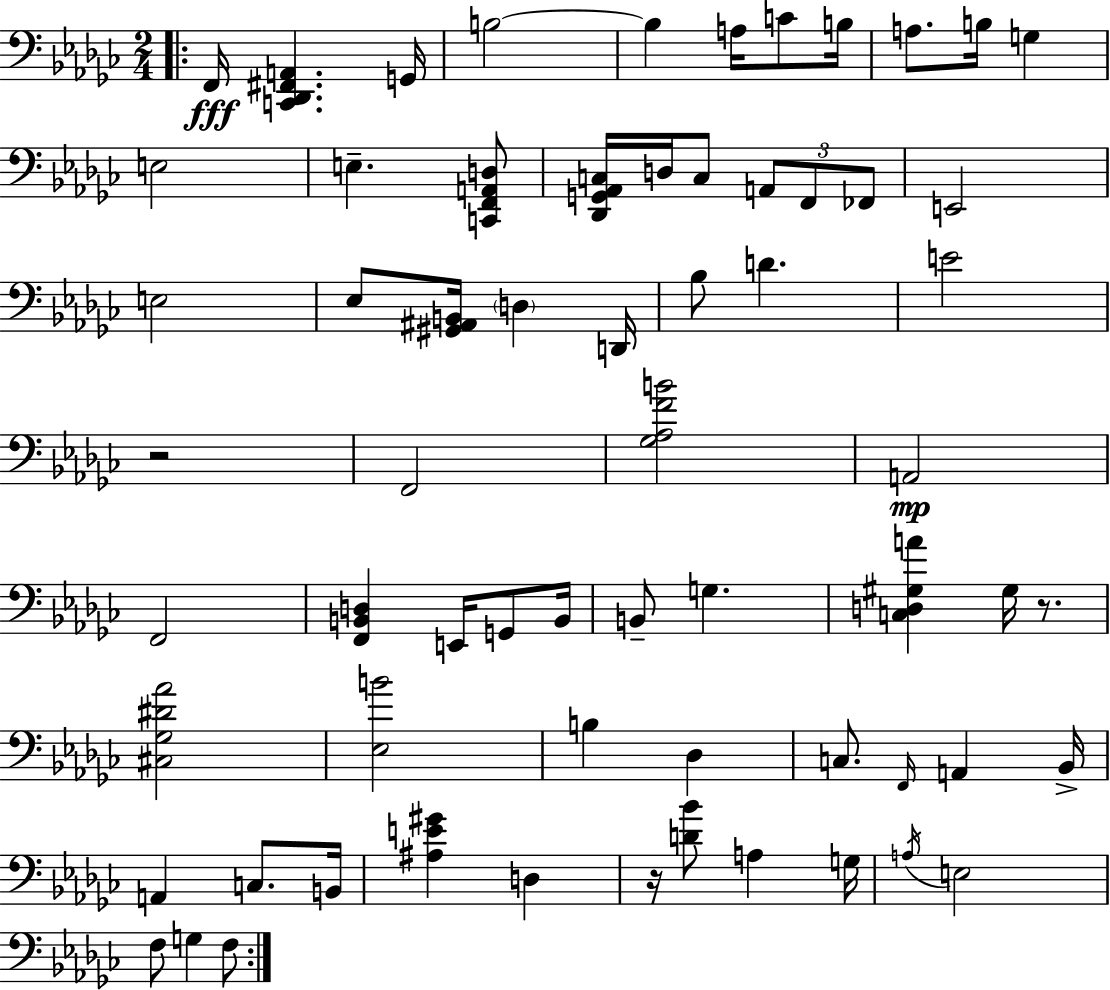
X:1
T:
M:2/4
L:1/8
K:Ebm clef=bass
|: !fff!F,,/2 [=C,,D,,^F,,=A,,]3 =G,,/2 | =B,4- | =B,2 =A,/2 =C =B,/2 | =A,3/2 =B,/2 =G,2 |
=E,4 | !tenuto!=E,3 [=C,,F,,=A,,=D,] | [D,,=G,,A,,=C,]/2 =D,/2 =C, (3=A,, F,, _F,, | =E,,4 |
=E,4 | E, [^G,,^A,,=B,,]/2 =D,2 =D,,/2 | B, =D3 | =E4 |
z4 | F,,4 | [G,A,F=B]4 | !mp!=A,,4 |
F,,4 | [F,,=B,,=D,]2 =E,,/2 =G,, =B,,/2 | !tenuto!=B,, =G,3 | [=C,=D,^G,=A]2 ^G,/2 z3/2 |
[^C,G,^DA]4 | [E,=B]4 | =B,2 D,2 | =C,3/2 {F,,/2} =A,,2 !accent!B,,/2 |
=A,,2 =C,3/2 =B,,/2 | [^A,=E^G]2 =D,2 | z/2 [=DB] =A,2 =G,/2 | {/=A,/2} =E,4 |
F, =G,2 F, :|